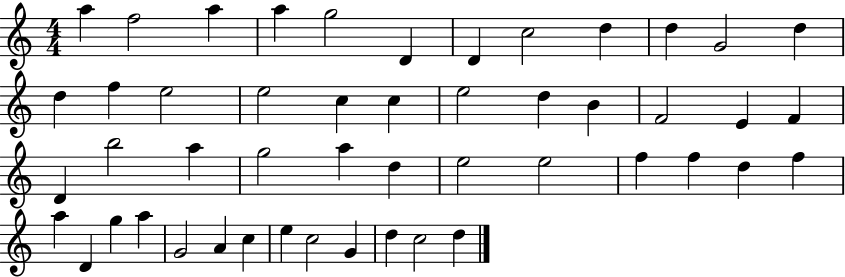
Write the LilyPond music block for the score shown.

{
  \clef treble
  \numericTimeSignature
  \time 4/4
  \key c \major
  a''4 f''2 a''4 | a''4 g''2 d'4 | d'4 c''2 d''4 | d''4 g'2 d''4 | \break d''4 f''4 e''2 | e''2 c''4 c''4 | e''2 d''4 b'4 | f'2 e'4 f'4 | \break d'4 b''2 a''4 | g''2 a''4 d''4 | e''2 e''2 | f''4 f''4 d''4 f''4 | \break a''4 d'4 g''4 a''4 | g'2 a'4 c''4 | e''4 c''2 g'4 | d''4 c''2 d''4 | \break \bar "|."
}